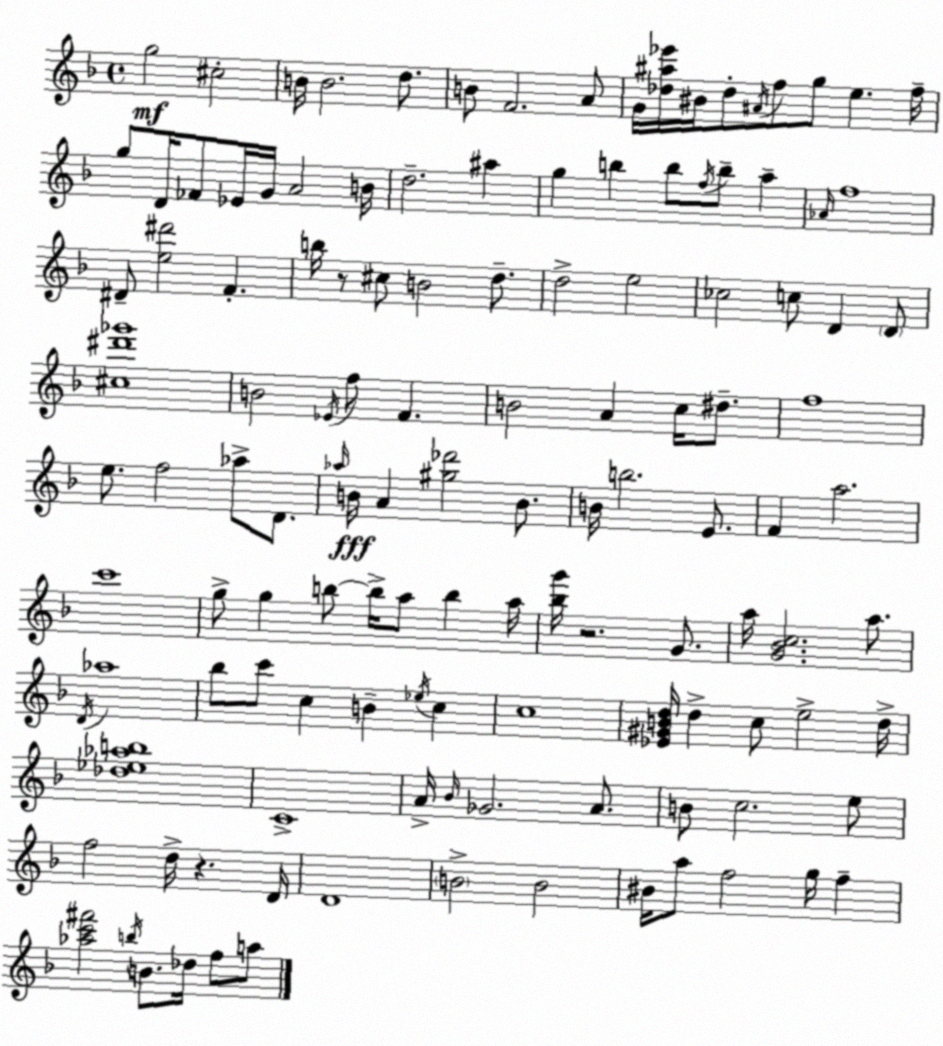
X:1
T:
M:C
L:1/8
K:Dm
!mf!g4 .^c4 | =B/2 =B6 d3/2 | =B F6 A | G/2 [_d^a_e']/2 ^B/2 ._d {/^A/2} f g =e3 !tenuto!f/2 |
g D/2 _F _E/2 G/2 A4 =B/2 | !tenuto!d6 ^a2 | g2 =b2 =b {/f/2} !tenuto!=b !tenuto!a2 | {_A/2} f8 |
!tenuto!^D [e^d']4 .F3 | =b/2 z ^c =B4 !tenuto!d3/2 | !accent!d4 e4 | _c4 =c D2 D |
[^c^d'_g']8 | =B4 {/_E/2} f F3 | =B4 A2 c/2 !tenuto!^d3/2 | f8 |
e3/2 f4 !accent!_a D3/2 | {_a/2} !fff!=B/2 =A2 [^g_d']4 =B3/2 | =B/2 =b6 E3/2 | F2 a6 |
c'8 | !accent!g g2 =b- !accent!=b/2 a =b2 a/2 | [bg']/2 z6 G3/2 | a/2 [GBc]6 a3/2 |
{/D/2} _a8 | b c' c2 !tenuto!=B2 {/_e/2} c2 | c8 | [_E^G=Bd]/2 !accent!d2 c !accent!=e4 !accent!d/2 |
[_d_e_a=b]8 | !accent!C8 | !accent!A/2 {B/2} _G6 A3/2 | =B c6 e |
f4 !accent!d/2 z3 D/2 | D8 | !accent!=B4 =B4 | ^B/2 a f4 g/2 !tenuto!f2 |
[_ac'^f']4 {/=b/2} =B3/2 _d/2 =f =a |]